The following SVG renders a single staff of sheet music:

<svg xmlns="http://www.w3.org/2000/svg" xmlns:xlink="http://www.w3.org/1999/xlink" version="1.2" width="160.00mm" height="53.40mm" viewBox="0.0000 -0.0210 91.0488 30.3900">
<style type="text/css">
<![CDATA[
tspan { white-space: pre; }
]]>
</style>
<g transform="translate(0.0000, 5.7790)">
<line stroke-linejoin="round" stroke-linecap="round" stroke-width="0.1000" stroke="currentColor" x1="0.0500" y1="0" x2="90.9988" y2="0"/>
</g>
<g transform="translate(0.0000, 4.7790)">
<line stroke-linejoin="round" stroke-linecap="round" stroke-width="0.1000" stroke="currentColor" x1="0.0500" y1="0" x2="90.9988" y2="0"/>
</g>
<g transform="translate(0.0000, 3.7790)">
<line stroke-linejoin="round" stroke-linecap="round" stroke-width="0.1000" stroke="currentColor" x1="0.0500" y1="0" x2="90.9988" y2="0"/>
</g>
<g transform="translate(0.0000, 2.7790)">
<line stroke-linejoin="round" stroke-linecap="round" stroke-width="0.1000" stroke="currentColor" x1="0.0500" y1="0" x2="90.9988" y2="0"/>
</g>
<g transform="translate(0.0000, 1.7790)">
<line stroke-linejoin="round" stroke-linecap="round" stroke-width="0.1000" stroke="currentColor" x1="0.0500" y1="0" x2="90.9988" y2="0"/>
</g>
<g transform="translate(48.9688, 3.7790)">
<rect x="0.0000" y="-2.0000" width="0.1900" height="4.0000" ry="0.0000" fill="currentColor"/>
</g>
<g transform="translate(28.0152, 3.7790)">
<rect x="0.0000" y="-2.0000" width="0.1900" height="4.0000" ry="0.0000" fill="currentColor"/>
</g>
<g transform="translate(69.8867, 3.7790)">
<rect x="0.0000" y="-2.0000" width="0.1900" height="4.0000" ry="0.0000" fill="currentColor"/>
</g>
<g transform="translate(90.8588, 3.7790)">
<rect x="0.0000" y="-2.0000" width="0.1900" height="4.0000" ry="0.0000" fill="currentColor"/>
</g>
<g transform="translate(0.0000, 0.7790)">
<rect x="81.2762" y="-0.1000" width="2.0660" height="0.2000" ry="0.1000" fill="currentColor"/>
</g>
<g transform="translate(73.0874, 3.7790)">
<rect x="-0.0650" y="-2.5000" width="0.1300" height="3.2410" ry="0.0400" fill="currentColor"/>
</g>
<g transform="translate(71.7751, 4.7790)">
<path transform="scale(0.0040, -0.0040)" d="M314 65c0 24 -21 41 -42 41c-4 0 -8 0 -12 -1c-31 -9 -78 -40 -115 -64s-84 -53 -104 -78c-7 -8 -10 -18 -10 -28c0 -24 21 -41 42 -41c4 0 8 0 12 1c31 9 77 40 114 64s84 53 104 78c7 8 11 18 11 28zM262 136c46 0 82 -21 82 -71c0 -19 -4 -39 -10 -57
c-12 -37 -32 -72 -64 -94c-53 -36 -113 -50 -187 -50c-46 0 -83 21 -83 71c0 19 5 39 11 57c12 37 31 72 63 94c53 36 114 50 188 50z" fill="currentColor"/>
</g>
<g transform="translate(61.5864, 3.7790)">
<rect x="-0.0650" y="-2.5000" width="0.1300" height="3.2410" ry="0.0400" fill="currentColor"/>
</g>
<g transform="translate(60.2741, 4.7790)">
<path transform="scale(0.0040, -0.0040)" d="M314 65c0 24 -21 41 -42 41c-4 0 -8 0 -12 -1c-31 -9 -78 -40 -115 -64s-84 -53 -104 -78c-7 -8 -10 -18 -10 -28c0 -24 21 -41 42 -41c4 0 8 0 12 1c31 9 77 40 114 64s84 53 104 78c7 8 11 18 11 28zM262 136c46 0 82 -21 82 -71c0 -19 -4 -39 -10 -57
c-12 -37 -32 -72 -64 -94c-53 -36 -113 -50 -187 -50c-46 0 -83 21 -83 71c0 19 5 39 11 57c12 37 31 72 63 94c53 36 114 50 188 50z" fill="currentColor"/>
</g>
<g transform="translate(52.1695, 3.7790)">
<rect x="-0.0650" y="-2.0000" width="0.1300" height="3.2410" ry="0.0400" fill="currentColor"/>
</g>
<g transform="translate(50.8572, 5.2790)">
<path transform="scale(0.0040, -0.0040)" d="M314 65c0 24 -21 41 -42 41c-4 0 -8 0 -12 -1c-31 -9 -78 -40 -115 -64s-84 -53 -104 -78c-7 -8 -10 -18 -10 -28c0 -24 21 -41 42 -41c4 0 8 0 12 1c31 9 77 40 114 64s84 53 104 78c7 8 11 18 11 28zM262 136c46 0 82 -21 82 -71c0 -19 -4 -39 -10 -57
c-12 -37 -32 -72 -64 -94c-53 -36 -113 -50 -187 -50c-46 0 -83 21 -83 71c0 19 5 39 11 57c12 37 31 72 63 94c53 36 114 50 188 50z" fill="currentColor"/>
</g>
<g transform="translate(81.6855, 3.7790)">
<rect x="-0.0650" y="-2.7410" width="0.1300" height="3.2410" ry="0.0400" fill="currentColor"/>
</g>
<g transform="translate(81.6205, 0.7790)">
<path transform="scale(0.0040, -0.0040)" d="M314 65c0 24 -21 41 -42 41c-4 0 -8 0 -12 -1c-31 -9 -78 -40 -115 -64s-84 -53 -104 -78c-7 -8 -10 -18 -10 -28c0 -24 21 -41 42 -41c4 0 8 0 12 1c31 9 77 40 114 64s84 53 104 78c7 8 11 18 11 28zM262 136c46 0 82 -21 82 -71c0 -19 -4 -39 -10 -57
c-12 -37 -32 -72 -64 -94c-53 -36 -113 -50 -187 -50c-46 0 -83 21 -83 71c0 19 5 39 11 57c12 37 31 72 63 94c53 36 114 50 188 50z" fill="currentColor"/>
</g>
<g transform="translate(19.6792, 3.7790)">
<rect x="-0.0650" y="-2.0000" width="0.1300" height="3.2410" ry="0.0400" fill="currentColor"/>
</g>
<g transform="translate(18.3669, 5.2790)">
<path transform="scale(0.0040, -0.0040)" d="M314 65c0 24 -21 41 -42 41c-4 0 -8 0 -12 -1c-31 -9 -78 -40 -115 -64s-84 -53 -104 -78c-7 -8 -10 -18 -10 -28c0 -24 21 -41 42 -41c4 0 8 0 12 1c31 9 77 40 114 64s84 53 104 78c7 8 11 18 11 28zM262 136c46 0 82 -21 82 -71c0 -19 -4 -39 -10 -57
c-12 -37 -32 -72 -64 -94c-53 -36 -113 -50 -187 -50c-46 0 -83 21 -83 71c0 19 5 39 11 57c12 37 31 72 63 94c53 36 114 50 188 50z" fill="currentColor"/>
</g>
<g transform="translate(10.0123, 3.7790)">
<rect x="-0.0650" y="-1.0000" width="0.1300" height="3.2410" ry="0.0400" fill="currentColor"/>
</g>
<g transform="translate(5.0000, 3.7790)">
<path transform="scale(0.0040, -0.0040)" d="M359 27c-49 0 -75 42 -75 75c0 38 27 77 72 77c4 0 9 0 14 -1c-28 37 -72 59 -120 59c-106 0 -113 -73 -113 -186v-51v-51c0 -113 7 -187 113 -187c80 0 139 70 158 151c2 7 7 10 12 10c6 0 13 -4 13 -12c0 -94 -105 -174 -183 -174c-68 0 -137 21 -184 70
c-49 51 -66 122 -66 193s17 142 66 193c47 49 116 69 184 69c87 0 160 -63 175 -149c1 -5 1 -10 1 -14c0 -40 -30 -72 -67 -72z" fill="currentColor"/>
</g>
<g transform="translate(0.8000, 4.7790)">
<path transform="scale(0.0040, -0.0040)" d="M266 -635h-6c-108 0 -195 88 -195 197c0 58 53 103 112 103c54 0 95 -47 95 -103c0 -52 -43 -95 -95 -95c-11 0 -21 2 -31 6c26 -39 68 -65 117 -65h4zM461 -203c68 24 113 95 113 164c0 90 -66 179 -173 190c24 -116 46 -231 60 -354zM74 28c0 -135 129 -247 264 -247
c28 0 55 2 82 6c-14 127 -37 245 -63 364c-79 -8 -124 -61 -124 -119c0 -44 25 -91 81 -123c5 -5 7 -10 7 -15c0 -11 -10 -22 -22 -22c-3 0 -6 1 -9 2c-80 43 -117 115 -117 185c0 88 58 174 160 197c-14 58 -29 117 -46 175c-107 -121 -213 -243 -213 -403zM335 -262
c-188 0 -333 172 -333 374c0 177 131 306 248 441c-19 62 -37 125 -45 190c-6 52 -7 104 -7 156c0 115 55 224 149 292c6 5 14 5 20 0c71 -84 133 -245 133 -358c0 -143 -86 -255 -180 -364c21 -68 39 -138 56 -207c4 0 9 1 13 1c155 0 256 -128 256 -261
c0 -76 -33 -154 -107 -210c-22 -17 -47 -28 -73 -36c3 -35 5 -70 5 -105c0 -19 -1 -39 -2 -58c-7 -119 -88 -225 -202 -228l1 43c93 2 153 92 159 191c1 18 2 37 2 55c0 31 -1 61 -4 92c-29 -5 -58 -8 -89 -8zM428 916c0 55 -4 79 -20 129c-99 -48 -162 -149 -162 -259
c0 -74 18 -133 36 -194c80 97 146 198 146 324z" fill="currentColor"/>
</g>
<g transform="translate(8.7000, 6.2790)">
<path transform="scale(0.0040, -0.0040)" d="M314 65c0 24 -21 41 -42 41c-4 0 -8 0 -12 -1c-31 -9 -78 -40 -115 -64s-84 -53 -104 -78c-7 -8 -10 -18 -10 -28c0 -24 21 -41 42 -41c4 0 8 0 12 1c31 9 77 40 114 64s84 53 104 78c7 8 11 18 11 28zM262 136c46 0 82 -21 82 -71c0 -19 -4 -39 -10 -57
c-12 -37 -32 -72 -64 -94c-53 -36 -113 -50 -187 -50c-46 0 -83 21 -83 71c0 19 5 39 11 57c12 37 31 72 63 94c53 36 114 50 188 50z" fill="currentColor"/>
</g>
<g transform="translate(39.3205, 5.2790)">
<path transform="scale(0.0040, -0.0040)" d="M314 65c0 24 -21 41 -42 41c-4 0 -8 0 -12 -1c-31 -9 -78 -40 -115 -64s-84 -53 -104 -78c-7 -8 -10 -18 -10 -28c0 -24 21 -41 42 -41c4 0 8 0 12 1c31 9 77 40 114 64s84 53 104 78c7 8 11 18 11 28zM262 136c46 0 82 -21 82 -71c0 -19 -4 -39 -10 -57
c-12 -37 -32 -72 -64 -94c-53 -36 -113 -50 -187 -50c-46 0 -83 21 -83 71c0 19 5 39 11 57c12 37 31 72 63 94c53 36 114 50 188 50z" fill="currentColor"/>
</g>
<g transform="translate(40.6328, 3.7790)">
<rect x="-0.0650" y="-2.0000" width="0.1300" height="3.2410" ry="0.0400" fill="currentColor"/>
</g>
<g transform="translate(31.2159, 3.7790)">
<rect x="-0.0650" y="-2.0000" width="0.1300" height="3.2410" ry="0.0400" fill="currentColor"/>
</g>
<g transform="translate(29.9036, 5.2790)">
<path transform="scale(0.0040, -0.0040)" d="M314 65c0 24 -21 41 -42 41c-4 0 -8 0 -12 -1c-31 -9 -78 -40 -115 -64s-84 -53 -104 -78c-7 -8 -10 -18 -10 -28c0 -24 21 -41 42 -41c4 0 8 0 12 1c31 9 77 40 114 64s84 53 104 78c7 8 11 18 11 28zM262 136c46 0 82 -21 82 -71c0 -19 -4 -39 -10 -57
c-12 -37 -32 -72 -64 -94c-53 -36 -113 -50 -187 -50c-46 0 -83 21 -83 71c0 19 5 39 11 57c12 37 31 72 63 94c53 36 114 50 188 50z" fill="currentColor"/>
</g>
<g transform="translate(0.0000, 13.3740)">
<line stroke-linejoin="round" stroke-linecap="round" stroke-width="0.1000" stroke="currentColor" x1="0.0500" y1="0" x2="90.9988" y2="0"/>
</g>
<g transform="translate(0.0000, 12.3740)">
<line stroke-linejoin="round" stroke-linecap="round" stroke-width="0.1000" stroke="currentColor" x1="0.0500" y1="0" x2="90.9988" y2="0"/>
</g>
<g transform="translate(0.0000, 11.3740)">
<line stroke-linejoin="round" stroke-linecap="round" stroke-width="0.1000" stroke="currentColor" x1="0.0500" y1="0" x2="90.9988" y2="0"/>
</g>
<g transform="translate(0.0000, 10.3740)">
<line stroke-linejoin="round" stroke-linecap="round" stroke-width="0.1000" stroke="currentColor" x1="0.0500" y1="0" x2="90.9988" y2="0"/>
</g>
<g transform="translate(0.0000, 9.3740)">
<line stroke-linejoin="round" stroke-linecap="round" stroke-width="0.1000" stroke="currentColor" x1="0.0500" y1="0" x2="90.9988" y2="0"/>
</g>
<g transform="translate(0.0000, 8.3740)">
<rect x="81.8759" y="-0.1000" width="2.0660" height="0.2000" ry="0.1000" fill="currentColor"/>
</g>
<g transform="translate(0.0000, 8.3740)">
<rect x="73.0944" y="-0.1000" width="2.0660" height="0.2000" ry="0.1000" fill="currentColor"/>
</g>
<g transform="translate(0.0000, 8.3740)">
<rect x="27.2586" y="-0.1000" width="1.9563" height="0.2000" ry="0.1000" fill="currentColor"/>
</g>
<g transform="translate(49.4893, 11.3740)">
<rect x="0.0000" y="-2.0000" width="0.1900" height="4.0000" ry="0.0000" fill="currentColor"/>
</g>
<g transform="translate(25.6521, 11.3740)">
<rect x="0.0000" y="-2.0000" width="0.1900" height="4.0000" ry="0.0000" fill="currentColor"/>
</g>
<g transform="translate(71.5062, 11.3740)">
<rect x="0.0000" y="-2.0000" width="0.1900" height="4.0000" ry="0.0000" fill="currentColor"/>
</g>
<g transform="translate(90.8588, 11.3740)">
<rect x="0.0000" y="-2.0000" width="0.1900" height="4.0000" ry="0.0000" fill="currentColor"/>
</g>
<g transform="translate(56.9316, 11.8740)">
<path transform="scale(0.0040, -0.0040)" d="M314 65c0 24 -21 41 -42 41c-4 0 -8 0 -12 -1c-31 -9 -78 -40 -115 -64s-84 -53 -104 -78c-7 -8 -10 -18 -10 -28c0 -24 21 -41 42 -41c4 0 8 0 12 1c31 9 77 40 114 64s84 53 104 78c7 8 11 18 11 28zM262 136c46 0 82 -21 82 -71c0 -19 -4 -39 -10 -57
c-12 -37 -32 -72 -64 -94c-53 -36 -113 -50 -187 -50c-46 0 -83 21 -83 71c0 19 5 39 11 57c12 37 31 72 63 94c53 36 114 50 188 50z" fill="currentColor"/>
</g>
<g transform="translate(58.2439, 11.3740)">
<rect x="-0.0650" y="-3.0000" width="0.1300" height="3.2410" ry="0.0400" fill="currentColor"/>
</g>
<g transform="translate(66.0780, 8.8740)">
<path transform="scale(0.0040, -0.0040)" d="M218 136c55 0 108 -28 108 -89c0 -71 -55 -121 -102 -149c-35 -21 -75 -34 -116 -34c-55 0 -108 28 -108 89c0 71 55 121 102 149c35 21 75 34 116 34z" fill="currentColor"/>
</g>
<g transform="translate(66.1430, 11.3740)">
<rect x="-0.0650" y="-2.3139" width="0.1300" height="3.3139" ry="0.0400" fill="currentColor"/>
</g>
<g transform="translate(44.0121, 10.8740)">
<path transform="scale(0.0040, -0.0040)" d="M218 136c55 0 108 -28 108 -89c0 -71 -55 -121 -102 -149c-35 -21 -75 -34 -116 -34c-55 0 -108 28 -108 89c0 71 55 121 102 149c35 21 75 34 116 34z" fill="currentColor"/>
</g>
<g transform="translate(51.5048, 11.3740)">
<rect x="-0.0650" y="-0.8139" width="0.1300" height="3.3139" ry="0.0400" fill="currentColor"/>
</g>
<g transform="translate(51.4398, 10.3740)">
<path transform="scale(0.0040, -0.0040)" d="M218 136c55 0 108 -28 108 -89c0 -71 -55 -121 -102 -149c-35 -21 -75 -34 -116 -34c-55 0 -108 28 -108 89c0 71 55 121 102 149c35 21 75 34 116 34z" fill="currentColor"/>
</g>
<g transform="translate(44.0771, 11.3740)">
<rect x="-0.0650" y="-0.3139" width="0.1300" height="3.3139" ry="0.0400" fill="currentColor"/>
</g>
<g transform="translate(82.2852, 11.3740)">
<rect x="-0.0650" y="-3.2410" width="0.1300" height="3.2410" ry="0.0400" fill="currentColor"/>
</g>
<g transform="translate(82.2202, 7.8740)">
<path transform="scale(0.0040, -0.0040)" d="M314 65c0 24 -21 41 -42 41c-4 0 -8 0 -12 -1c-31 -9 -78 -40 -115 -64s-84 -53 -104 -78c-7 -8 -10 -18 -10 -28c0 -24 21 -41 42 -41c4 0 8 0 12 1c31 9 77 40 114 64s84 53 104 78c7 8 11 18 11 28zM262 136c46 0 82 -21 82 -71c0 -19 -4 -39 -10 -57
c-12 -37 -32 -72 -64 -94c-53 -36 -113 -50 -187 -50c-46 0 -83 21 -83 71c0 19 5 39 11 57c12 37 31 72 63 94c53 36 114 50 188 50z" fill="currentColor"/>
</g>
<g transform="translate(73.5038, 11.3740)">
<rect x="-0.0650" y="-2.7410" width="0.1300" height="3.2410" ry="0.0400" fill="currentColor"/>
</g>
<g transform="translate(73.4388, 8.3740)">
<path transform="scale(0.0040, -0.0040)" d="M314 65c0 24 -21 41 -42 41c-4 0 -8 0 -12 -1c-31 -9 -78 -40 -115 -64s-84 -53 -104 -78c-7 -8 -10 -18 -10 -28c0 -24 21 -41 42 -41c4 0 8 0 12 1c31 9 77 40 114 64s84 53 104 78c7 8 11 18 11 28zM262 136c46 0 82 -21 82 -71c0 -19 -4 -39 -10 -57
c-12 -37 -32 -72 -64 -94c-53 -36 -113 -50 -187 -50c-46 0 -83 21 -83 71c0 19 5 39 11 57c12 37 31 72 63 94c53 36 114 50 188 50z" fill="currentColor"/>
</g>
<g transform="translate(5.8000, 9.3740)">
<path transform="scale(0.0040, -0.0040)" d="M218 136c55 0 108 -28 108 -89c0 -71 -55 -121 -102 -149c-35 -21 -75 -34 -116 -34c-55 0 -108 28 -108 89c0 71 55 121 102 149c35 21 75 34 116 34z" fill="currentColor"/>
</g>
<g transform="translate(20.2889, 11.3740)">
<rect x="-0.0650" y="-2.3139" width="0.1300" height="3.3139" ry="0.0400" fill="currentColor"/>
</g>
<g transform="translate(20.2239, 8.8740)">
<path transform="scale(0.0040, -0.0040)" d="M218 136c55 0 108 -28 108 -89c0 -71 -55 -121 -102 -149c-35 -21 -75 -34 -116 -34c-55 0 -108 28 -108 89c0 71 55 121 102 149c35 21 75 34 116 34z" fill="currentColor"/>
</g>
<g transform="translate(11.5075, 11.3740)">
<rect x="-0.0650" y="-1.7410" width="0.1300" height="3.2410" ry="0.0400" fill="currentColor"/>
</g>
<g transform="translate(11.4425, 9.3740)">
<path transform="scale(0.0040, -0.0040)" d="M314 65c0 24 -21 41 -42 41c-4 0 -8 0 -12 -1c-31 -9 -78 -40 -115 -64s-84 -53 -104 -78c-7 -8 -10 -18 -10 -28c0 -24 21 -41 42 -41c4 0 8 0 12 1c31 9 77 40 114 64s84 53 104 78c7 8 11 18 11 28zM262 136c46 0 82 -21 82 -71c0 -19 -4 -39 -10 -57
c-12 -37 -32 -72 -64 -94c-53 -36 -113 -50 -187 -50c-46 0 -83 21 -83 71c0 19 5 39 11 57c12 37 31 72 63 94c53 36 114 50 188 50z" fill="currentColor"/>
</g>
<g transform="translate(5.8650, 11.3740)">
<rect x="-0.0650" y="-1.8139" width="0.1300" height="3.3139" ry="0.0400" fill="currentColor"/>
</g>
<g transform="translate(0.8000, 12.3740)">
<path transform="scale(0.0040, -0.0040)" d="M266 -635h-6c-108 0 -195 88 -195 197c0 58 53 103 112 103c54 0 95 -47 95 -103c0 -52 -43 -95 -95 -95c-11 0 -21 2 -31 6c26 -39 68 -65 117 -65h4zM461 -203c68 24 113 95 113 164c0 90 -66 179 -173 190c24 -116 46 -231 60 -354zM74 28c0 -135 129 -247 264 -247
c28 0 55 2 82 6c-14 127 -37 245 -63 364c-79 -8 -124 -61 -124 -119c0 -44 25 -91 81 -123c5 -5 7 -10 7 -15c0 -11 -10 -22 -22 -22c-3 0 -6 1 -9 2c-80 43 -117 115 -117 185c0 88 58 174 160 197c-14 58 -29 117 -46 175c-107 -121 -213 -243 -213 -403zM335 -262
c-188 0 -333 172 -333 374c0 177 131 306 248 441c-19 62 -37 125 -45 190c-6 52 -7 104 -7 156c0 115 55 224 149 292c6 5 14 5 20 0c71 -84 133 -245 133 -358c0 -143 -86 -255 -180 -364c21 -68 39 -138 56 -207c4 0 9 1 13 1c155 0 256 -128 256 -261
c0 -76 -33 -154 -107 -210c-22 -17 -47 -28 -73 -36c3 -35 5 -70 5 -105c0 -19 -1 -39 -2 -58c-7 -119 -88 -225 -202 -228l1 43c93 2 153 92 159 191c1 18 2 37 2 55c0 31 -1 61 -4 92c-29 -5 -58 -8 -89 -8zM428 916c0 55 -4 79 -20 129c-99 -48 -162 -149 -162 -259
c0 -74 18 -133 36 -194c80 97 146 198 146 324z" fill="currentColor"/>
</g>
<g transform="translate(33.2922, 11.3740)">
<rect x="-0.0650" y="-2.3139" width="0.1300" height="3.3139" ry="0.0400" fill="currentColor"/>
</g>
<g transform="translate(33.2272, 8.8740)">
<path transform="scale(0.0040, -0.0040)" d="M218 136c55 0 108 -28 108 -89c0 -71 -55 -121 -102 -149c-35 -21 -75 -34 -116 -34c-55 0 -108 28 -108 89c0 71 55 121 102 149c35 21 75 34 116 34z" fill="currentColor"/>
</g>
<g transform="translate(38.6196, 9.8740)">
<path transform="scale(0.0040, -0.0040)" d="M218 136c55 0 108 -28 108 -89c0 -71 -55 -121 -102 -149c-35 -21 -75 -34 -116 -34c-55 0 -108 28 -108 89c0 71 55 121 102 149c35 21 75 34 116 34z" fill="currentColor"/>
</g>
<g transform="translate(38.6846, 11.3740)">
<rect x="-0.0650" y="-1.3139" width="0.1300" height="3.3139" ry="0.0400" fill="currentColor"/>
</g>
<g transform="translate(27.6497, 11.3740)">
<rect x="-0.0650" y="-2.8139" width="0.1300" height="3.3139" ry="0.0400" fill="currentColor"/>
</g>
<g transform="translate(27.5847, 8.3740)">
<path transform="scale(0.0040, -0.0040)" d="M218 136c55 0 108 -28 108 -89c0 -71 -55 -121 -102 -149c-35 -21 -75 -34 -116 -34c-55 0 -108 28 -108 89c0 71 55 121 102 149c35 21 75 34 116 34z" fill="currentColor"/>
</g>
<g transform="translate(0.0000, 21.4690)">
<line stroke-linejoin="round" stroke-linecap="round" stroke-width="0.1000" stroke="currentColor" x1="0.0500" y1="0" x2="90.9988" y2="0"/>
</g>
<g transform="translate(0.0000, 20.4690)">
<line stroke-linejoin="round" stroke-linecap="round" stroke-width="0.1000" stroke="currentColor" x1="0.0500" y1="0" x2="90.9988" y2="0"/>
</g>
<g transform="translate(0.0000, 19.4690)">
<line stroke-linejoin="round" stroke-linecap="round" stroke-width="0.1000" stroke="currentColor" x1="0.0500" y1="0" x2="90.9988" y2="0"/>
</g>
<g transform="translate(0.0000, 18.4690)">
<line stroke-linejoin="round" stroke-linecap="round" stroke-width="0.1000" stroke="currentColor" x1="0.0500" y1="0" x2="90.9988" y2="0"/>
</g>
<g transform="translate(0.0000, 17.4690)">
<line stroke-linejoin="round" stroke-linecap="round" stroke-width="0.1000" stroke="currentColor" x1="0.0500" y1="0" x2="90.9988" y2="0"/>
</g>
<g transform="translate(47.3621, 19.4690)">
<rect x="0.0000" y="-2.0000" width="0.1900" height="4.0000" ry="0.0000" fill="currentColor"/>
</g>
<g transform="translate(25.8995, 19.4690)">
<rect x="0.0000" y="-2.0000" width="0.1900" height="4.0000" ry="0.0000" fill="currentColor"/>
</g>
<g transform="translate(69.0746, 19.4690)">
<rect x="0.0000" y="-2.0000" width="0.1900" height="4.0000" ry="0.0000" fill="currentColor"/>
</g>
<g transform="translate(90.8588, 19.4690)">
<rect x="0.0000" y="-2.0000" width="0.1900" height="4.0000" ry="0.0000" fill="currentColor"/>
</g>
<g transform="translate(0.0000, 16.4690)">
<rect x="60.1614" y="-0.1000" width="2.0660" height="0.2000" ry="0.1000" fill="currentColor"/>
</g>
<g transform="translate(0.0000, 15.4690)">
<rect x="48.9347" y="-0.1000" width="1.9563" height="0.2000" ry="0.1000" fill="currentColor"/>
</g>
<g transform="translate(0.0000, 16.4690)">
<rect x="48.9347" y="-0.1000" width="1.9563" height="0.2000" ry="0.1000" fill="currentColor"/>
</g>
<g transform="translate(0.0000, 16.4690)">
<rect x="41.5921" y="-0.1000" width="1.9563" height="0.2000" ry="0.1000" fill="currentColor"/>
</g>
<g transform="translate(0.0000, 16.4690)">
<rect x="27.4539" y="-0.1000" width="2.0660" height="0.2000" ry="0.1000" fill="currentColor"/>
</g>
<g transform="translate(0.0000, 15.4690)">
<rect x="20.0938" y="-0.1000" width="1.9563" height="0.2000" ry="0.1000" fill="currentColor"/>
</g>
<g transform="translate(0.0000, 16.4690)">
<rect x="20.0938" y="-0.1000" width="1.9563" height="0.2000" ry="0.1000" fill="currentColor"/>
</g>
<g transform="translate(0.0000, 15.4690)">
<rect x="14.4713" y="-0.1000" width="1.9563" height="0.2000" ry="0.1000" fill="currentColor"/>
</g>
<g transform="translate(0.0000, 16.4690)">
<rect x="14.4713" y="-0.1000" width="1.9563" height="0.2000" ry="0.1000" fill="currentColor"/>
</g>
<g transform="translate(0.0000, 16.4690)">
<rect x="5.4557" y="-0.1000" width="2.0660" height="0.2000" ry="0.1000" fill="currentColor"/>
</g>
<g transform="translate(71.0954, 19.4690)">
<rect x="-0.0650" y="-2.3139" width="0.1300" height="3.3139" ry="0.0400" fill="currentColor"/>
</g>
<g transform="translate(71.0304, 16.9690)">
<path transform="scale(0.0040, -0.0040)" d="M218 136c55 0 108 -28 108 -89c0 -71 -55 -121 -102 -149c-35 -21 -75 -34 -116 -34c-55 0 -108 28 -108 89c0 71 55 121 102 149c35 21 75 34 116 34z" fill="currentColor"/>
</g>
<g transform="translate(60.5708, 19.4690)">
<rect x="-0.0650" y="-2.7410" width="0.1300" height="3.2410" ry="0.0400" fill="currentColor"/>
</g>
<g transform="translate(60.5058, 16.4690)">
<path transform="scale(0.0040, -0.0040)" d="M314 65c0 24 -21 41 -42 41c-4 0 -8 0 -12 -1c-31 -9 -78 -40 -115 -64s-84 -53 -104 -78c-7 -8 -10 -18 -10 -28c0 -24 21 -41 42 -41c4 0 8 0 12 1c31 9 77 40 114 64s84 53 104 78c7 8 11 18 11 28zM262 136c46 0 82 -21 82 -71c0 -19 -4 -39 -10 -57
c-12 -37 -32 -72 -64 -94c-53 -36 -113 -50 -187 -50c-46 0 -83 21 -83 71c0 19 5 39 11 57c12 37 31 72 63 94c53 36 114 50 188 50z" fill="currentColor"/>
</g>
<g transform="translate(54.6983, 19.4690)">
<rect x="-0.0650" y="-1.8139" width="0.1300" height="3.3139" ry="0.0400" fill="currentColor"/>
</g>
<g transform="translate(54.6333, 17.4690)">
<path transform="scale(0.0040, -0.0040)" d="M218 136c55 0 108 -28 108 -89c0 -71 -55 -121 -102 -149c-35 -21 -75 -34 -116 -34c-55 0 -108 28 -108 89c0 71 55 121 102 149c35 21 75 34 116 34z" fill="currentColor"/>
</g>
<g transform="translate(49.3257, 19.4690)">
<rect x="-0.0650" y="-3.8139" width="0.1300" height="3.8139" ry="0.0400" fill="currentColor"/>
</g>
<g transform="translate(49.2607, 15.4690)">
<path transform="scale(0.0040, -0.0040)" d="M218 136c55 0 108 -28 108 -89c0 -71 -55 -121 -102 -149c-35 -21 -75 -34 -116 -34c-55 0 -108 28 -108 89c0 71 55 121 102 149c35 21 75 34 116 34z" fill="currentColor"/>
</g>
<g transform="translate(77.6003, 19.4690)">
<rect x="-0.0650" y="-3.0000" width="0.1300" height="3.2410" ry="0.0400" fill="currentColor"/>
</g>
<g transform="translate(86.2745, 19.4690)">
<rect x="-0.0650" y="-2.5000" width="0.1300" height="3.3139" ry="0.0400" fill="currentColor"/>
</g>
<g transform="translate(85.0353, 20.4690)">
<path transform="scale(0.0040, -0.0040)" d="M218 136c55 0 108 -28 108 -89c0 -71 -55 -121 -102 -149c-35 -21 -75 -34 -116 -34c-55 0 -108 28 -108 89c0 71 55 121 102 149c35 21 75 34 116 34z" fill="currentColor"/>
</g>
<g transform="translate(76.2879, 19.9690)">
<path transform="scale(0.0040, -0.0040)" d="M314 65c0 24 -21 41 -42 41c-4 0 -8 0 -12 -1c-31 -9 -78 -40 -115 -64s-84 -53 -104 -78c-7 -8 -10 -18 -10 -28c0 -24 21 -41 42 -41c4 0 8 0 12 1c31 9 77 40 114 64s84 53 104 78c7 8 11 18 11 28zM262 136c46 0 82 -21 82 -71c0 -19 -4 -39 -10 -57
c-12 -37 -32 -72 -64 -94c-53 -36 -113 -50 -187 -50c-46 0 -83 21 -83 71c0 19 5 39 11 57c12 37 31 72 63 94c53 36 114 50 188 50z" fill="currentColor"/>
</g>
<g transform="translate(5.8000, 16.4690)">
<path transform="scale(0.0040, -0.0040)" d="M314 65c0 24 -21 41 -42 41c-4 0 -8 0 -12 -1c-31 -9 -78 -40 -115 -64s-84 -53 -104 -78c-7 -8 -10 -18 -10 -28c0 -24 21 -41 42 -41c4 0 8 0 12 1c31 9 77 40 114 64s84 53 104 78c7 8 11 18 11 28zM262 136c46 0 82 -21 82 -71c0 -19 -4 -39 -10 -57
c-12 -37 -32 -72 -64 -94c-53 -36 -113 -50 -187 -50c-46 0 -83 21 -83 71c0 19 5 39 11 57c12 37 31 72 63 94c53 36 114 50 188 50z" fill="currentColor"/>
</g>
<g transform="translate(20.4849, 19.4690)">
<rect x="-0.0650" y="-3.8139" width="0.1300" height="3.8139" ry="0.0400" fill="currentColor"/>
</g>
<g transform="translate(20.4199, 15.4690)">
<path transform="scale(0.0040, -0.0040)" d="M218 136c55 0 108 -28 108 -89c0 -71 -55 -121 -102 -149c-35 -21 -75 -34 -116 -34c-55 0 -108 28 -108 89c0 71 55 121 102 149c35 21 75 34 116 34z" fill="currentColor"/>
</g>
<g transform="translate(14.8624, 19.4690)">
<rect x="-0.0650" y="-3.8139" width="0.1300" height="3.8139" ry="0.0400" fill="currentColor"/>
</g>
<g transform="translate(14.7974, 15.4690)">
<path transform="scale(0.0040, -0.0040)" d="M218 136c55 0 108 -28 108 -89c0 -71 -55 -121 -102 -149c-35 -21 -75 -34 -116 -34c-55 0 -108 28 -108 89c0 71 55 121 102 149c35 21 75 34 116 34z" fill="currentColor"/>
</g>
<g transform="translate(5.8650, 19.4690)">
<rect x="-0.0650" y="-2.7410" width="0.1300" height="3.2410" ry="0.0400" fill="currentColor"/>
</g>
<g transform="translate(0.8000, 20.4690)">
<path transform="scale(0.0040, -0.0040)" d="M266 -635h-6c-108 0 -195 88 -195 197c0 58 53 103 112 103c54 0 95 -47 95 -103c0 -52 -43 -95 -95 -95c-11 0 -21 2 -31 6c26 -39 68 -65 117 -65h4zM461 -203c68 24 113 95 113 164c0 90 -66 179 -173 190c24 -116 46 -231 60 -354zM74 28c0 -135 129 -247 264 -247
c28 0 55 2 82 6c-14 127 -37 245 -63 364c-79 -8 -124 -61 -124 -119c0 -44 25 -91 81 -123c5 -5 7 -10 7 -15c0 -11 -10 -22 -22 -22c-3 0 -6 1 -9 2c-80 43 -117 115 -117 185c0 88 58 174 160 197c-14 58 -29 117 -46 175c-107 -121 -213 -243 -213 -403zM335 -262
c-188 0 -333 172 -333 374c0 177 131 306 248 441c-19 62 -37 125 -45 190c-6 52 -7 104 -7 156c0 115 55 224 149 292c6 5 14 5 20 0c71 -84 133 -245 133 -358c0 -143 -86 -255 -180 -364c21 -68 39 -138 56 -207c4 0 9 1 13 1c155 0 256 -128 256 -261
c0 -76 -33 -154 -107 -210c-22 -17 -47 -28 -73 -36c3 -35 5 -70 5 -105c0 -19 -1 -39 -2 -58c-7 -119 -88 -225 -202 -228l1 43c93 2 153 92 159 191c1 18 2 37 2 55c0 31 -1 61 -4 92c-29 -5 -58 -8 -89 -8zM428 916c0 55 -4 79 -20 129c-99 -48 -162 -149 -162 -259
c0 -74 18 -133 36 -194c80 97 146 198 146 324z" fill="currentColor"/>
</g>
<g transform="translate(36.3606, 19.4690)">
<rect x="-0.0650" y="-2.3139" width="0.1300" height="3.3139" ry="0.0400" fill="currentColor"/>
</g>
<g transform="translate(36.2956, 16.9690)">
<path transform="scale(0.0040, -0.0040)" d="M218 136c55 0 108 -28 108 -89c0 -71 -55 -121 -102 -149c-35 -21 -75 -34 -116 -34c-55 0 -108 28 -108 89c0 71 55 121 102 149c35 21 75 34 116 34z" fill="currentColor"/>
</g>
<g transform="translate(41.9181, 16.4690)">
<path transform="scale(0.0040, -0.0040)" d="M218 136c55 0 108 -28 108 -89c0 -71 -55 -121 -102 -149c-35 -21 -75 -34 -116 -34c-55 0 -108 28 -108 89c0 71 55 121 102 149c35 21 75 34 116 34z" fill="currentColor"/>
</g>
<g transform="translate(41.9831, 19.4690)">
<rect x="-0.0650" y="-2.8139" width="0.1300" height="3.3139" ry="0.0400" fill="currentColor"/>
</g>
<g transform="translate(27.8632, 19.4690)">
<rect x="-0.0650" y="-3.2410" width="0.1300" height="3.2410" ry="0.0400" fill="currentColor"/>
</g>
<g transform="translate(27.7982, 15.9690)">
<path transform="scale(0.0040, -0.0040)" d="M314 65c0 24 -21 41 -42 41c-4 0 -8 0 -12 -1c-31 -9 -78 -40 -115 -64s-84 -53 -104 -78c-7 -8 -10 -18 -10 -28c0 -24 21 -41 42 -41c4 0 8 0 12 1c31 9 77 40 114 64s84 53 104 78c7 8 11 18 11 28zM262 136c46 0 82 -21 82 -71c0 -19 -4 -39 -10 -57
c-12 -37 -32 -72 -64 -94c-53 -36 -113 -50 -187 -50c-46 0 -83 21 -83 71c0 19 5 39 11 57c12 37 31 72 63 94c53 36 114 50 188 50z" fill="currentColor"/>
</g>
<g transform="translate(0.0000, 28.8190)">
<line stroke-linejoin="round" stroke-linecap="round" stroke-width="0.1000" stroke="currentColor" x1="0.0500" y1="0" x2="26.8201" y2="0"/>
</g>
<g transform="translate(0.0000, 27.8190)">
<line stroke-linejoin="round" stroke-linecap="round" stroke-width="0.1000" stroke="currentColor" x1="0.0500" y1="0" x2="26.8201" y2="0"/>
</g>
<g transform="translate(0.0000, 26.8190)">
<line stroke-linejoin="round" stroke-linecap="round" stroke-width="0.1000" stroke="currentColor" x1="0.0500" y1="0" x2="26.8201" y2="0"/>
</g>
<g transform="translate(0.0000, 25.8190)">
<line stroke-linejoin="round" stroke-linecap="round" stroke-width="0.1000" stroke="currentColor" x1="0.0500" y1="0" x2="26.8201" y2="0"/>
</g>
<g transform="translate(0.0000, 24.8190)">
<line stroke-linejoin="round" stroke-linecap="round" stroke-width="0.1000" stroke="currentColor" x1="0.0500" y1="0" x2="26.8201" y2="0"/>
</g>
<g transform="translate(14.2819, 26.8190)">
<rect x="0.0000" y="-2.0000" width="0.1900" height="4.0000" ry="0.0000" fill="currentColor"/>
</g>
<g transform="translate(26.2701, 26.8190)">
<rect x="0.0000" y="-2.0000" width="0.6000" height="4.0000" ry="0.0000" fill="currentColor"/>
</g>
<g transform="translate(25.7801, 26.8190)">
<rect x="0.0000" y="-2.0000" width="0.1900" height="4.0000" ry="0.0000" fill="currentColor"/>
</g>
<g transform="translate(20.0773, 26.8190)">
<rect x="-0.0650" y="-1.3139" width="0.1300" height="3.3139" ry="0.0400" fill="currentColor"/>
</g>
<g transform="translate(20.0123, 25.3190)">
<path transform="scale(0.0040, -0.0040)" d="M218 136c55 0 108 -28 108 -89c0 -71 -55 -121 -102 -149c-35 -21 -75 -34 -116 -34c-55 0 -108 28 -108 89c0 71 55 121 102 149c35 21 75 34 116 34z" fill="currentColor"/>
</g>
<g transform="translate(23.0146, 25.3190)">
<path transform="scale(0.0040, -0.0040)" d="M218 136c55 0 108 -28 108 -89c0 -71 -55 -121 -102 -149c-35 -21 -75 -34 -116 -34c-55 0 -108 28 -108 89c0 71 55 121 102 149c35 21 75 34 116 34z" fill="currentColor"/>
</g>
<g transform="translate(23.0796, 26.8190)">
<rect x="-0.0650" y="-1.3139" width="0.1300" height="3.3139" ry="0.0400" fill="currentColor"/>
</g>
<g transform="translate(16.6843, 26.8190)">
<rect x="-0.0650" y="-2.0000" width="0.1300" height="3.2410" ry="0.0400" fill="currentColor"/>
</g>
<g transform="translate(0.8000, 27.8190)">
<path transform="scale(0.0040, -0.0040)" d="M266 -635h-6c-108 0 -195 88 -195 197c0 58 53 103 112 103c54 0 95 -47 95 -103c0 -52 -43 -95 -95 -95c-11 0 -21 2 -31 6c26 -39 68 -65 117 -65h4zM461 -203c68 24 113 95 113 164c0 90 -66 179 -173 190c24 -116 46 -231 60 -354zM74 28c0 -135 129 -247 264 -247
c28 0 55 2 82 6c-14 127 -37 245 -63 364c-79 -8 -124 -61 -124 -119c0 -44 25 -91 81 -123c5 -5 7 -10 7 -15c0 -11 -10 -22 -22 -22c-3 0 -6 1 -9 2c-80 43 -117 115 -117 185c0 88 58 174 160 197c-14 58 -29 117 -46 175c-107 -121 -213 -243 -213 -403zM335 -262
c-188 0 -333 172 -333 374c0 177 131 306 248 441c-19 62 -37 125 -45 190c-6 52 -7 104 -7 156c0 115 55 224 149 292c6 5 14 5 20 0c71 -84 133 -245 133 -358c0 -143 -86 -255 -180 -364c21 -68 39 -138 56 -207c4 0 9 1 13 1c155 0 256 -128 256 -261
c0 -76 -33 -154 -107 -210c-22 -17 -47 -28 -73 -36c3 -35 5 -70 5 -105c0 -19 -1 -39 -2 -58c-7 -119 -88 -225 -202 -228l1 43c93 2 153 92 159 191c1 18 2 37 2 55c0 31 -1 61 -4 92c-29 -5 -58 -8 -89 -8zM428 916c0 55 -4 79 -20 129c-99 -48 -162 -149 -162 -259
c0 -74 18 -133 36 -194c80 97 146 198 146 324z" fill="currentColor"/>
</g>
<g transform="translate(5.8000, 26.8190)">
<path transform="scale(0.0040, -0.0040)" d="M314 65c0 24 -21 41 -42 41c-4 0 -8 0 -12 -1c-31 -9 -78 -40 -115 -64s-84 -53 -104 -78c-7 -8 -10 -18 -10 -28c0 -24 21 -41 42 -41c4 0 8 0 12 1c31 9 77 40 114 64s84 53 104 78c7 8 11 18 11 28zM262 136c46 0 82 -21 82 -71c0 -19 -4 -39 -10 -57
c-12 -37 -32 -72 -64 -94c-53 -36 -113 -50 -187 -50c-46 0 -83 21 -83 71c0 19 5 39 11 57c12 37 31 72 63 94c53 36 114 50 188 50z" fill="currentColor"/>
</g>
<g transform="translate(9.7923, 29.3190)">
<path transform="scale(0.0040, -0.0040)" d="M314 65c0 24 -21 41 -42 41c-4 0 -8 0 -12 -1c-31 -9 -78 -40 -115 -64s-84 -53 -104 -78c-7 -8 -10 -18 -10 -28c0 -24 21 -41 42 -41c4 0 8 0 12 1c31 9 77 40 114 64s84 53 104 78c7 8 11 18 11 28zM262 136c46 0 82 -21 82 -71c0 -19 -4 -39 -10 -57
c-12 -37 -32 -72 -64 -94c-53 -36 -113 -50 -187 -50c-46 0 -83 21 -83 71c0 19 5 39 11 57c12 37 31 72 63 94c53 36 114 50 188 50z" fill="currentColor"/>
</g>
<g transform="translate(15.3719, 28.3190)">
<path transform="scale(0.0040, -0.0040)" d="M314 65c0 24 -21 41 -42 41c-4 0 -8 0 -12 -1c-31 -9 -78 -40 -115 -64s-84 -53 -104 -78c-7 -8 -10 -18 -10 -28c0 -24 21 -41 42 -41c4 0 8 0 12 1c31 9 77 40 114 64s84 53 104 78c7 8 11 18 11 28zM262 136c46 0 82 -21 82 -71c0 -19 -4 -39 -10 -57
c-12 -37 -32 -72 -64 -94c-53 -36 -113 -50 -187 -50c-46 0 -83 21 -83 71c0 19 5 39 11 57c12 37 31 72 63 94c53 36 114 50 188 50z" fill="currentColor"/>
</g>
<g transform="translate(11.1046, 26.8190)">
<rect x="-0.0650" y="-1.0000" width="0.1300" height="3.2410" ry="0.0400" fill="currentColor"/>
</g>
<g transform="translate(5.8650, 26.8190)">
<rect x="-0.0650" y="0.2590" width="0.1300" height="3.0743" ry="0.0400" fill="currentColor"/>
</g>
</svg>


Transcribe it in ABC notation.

X:1
T:
M:C
L:1/8
K:C
D4 F4 | F4 F4 | F4 G4 | G4 a4 |
f2 f4 g2 | a2 g2 e2 c2 | d2 A4 g2 | a4 b4 |
a4 c'2 c'2 | b4 g2 a2 | c'2 f2 a4 | g2 A4 G2 |
B4 D4 | F4 e2 e2 |]